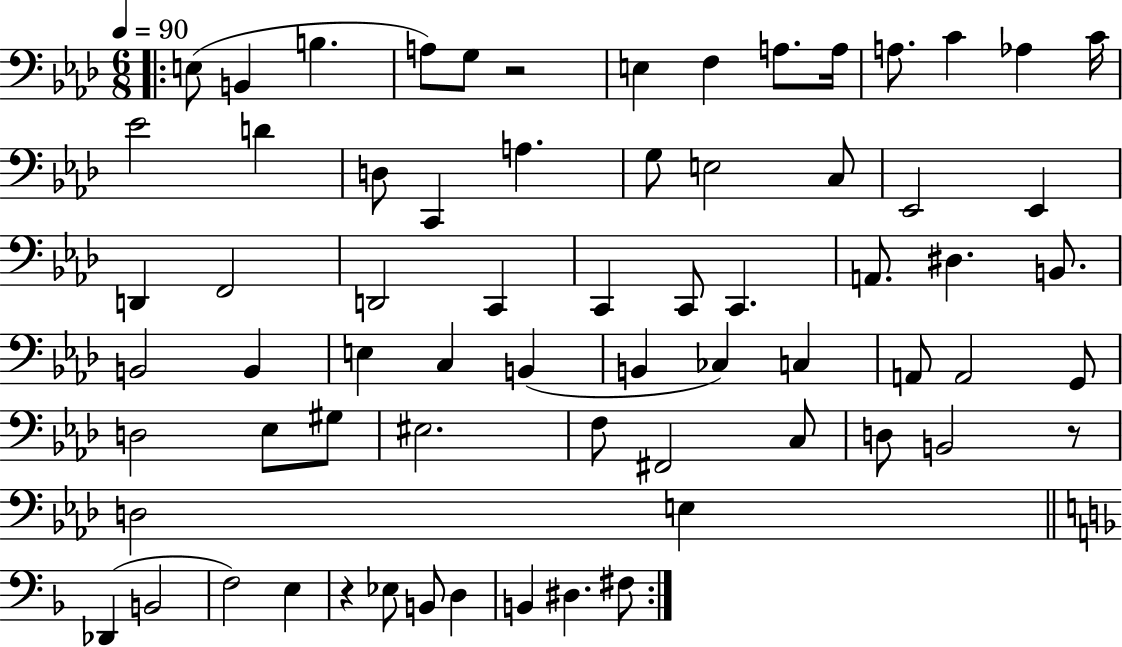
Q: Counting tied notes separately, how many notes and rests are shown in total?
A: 68